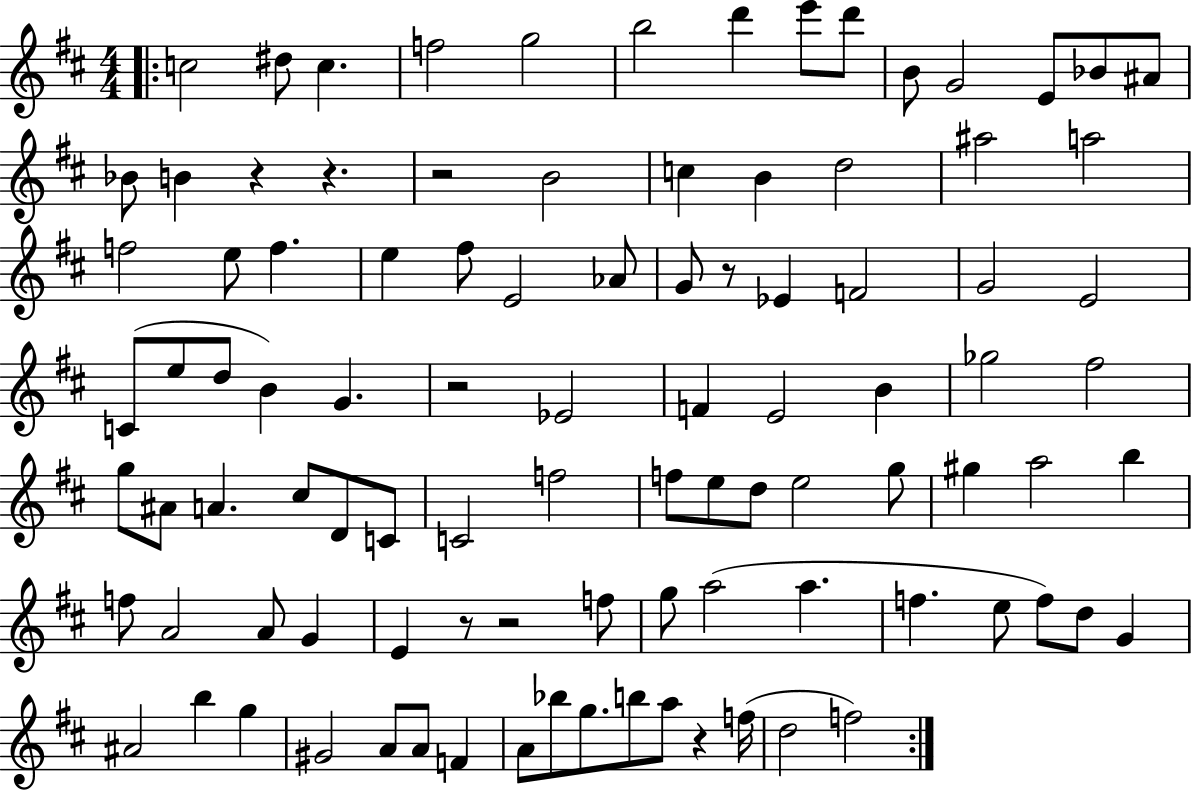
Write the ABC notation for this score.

X:1
T:
M:4/4
L:1/8
K:D
|: =c4 ^d =c3 | =f4 g4 | b4 d'2 e' d' | B G4 E _B ^A |
_B =B2 z2 z3 | z4 B4 | =c2 B2 d4 | ^a4 =a4 |
=f4 e =f3 | e2 f E4 _A | G z _E2 =F4 | G4 E4 |
(=C e d B2) G3 | z4 _E4 | =F2 E4 B2 | _g4 f4 |
g ^A =A3 c D =C | =C4 =f4 | =f e d e4 g | ^g2 a4 b2 |
=f A4 A G2 | E2 z z4 =f | g (a4 a3 | =f3 e =f) d G2 |
^A4 b2 g2 | ^G4 A A =F2 | A _b g3/2 =b a z2 (=f/2 | d4 =f4) :|